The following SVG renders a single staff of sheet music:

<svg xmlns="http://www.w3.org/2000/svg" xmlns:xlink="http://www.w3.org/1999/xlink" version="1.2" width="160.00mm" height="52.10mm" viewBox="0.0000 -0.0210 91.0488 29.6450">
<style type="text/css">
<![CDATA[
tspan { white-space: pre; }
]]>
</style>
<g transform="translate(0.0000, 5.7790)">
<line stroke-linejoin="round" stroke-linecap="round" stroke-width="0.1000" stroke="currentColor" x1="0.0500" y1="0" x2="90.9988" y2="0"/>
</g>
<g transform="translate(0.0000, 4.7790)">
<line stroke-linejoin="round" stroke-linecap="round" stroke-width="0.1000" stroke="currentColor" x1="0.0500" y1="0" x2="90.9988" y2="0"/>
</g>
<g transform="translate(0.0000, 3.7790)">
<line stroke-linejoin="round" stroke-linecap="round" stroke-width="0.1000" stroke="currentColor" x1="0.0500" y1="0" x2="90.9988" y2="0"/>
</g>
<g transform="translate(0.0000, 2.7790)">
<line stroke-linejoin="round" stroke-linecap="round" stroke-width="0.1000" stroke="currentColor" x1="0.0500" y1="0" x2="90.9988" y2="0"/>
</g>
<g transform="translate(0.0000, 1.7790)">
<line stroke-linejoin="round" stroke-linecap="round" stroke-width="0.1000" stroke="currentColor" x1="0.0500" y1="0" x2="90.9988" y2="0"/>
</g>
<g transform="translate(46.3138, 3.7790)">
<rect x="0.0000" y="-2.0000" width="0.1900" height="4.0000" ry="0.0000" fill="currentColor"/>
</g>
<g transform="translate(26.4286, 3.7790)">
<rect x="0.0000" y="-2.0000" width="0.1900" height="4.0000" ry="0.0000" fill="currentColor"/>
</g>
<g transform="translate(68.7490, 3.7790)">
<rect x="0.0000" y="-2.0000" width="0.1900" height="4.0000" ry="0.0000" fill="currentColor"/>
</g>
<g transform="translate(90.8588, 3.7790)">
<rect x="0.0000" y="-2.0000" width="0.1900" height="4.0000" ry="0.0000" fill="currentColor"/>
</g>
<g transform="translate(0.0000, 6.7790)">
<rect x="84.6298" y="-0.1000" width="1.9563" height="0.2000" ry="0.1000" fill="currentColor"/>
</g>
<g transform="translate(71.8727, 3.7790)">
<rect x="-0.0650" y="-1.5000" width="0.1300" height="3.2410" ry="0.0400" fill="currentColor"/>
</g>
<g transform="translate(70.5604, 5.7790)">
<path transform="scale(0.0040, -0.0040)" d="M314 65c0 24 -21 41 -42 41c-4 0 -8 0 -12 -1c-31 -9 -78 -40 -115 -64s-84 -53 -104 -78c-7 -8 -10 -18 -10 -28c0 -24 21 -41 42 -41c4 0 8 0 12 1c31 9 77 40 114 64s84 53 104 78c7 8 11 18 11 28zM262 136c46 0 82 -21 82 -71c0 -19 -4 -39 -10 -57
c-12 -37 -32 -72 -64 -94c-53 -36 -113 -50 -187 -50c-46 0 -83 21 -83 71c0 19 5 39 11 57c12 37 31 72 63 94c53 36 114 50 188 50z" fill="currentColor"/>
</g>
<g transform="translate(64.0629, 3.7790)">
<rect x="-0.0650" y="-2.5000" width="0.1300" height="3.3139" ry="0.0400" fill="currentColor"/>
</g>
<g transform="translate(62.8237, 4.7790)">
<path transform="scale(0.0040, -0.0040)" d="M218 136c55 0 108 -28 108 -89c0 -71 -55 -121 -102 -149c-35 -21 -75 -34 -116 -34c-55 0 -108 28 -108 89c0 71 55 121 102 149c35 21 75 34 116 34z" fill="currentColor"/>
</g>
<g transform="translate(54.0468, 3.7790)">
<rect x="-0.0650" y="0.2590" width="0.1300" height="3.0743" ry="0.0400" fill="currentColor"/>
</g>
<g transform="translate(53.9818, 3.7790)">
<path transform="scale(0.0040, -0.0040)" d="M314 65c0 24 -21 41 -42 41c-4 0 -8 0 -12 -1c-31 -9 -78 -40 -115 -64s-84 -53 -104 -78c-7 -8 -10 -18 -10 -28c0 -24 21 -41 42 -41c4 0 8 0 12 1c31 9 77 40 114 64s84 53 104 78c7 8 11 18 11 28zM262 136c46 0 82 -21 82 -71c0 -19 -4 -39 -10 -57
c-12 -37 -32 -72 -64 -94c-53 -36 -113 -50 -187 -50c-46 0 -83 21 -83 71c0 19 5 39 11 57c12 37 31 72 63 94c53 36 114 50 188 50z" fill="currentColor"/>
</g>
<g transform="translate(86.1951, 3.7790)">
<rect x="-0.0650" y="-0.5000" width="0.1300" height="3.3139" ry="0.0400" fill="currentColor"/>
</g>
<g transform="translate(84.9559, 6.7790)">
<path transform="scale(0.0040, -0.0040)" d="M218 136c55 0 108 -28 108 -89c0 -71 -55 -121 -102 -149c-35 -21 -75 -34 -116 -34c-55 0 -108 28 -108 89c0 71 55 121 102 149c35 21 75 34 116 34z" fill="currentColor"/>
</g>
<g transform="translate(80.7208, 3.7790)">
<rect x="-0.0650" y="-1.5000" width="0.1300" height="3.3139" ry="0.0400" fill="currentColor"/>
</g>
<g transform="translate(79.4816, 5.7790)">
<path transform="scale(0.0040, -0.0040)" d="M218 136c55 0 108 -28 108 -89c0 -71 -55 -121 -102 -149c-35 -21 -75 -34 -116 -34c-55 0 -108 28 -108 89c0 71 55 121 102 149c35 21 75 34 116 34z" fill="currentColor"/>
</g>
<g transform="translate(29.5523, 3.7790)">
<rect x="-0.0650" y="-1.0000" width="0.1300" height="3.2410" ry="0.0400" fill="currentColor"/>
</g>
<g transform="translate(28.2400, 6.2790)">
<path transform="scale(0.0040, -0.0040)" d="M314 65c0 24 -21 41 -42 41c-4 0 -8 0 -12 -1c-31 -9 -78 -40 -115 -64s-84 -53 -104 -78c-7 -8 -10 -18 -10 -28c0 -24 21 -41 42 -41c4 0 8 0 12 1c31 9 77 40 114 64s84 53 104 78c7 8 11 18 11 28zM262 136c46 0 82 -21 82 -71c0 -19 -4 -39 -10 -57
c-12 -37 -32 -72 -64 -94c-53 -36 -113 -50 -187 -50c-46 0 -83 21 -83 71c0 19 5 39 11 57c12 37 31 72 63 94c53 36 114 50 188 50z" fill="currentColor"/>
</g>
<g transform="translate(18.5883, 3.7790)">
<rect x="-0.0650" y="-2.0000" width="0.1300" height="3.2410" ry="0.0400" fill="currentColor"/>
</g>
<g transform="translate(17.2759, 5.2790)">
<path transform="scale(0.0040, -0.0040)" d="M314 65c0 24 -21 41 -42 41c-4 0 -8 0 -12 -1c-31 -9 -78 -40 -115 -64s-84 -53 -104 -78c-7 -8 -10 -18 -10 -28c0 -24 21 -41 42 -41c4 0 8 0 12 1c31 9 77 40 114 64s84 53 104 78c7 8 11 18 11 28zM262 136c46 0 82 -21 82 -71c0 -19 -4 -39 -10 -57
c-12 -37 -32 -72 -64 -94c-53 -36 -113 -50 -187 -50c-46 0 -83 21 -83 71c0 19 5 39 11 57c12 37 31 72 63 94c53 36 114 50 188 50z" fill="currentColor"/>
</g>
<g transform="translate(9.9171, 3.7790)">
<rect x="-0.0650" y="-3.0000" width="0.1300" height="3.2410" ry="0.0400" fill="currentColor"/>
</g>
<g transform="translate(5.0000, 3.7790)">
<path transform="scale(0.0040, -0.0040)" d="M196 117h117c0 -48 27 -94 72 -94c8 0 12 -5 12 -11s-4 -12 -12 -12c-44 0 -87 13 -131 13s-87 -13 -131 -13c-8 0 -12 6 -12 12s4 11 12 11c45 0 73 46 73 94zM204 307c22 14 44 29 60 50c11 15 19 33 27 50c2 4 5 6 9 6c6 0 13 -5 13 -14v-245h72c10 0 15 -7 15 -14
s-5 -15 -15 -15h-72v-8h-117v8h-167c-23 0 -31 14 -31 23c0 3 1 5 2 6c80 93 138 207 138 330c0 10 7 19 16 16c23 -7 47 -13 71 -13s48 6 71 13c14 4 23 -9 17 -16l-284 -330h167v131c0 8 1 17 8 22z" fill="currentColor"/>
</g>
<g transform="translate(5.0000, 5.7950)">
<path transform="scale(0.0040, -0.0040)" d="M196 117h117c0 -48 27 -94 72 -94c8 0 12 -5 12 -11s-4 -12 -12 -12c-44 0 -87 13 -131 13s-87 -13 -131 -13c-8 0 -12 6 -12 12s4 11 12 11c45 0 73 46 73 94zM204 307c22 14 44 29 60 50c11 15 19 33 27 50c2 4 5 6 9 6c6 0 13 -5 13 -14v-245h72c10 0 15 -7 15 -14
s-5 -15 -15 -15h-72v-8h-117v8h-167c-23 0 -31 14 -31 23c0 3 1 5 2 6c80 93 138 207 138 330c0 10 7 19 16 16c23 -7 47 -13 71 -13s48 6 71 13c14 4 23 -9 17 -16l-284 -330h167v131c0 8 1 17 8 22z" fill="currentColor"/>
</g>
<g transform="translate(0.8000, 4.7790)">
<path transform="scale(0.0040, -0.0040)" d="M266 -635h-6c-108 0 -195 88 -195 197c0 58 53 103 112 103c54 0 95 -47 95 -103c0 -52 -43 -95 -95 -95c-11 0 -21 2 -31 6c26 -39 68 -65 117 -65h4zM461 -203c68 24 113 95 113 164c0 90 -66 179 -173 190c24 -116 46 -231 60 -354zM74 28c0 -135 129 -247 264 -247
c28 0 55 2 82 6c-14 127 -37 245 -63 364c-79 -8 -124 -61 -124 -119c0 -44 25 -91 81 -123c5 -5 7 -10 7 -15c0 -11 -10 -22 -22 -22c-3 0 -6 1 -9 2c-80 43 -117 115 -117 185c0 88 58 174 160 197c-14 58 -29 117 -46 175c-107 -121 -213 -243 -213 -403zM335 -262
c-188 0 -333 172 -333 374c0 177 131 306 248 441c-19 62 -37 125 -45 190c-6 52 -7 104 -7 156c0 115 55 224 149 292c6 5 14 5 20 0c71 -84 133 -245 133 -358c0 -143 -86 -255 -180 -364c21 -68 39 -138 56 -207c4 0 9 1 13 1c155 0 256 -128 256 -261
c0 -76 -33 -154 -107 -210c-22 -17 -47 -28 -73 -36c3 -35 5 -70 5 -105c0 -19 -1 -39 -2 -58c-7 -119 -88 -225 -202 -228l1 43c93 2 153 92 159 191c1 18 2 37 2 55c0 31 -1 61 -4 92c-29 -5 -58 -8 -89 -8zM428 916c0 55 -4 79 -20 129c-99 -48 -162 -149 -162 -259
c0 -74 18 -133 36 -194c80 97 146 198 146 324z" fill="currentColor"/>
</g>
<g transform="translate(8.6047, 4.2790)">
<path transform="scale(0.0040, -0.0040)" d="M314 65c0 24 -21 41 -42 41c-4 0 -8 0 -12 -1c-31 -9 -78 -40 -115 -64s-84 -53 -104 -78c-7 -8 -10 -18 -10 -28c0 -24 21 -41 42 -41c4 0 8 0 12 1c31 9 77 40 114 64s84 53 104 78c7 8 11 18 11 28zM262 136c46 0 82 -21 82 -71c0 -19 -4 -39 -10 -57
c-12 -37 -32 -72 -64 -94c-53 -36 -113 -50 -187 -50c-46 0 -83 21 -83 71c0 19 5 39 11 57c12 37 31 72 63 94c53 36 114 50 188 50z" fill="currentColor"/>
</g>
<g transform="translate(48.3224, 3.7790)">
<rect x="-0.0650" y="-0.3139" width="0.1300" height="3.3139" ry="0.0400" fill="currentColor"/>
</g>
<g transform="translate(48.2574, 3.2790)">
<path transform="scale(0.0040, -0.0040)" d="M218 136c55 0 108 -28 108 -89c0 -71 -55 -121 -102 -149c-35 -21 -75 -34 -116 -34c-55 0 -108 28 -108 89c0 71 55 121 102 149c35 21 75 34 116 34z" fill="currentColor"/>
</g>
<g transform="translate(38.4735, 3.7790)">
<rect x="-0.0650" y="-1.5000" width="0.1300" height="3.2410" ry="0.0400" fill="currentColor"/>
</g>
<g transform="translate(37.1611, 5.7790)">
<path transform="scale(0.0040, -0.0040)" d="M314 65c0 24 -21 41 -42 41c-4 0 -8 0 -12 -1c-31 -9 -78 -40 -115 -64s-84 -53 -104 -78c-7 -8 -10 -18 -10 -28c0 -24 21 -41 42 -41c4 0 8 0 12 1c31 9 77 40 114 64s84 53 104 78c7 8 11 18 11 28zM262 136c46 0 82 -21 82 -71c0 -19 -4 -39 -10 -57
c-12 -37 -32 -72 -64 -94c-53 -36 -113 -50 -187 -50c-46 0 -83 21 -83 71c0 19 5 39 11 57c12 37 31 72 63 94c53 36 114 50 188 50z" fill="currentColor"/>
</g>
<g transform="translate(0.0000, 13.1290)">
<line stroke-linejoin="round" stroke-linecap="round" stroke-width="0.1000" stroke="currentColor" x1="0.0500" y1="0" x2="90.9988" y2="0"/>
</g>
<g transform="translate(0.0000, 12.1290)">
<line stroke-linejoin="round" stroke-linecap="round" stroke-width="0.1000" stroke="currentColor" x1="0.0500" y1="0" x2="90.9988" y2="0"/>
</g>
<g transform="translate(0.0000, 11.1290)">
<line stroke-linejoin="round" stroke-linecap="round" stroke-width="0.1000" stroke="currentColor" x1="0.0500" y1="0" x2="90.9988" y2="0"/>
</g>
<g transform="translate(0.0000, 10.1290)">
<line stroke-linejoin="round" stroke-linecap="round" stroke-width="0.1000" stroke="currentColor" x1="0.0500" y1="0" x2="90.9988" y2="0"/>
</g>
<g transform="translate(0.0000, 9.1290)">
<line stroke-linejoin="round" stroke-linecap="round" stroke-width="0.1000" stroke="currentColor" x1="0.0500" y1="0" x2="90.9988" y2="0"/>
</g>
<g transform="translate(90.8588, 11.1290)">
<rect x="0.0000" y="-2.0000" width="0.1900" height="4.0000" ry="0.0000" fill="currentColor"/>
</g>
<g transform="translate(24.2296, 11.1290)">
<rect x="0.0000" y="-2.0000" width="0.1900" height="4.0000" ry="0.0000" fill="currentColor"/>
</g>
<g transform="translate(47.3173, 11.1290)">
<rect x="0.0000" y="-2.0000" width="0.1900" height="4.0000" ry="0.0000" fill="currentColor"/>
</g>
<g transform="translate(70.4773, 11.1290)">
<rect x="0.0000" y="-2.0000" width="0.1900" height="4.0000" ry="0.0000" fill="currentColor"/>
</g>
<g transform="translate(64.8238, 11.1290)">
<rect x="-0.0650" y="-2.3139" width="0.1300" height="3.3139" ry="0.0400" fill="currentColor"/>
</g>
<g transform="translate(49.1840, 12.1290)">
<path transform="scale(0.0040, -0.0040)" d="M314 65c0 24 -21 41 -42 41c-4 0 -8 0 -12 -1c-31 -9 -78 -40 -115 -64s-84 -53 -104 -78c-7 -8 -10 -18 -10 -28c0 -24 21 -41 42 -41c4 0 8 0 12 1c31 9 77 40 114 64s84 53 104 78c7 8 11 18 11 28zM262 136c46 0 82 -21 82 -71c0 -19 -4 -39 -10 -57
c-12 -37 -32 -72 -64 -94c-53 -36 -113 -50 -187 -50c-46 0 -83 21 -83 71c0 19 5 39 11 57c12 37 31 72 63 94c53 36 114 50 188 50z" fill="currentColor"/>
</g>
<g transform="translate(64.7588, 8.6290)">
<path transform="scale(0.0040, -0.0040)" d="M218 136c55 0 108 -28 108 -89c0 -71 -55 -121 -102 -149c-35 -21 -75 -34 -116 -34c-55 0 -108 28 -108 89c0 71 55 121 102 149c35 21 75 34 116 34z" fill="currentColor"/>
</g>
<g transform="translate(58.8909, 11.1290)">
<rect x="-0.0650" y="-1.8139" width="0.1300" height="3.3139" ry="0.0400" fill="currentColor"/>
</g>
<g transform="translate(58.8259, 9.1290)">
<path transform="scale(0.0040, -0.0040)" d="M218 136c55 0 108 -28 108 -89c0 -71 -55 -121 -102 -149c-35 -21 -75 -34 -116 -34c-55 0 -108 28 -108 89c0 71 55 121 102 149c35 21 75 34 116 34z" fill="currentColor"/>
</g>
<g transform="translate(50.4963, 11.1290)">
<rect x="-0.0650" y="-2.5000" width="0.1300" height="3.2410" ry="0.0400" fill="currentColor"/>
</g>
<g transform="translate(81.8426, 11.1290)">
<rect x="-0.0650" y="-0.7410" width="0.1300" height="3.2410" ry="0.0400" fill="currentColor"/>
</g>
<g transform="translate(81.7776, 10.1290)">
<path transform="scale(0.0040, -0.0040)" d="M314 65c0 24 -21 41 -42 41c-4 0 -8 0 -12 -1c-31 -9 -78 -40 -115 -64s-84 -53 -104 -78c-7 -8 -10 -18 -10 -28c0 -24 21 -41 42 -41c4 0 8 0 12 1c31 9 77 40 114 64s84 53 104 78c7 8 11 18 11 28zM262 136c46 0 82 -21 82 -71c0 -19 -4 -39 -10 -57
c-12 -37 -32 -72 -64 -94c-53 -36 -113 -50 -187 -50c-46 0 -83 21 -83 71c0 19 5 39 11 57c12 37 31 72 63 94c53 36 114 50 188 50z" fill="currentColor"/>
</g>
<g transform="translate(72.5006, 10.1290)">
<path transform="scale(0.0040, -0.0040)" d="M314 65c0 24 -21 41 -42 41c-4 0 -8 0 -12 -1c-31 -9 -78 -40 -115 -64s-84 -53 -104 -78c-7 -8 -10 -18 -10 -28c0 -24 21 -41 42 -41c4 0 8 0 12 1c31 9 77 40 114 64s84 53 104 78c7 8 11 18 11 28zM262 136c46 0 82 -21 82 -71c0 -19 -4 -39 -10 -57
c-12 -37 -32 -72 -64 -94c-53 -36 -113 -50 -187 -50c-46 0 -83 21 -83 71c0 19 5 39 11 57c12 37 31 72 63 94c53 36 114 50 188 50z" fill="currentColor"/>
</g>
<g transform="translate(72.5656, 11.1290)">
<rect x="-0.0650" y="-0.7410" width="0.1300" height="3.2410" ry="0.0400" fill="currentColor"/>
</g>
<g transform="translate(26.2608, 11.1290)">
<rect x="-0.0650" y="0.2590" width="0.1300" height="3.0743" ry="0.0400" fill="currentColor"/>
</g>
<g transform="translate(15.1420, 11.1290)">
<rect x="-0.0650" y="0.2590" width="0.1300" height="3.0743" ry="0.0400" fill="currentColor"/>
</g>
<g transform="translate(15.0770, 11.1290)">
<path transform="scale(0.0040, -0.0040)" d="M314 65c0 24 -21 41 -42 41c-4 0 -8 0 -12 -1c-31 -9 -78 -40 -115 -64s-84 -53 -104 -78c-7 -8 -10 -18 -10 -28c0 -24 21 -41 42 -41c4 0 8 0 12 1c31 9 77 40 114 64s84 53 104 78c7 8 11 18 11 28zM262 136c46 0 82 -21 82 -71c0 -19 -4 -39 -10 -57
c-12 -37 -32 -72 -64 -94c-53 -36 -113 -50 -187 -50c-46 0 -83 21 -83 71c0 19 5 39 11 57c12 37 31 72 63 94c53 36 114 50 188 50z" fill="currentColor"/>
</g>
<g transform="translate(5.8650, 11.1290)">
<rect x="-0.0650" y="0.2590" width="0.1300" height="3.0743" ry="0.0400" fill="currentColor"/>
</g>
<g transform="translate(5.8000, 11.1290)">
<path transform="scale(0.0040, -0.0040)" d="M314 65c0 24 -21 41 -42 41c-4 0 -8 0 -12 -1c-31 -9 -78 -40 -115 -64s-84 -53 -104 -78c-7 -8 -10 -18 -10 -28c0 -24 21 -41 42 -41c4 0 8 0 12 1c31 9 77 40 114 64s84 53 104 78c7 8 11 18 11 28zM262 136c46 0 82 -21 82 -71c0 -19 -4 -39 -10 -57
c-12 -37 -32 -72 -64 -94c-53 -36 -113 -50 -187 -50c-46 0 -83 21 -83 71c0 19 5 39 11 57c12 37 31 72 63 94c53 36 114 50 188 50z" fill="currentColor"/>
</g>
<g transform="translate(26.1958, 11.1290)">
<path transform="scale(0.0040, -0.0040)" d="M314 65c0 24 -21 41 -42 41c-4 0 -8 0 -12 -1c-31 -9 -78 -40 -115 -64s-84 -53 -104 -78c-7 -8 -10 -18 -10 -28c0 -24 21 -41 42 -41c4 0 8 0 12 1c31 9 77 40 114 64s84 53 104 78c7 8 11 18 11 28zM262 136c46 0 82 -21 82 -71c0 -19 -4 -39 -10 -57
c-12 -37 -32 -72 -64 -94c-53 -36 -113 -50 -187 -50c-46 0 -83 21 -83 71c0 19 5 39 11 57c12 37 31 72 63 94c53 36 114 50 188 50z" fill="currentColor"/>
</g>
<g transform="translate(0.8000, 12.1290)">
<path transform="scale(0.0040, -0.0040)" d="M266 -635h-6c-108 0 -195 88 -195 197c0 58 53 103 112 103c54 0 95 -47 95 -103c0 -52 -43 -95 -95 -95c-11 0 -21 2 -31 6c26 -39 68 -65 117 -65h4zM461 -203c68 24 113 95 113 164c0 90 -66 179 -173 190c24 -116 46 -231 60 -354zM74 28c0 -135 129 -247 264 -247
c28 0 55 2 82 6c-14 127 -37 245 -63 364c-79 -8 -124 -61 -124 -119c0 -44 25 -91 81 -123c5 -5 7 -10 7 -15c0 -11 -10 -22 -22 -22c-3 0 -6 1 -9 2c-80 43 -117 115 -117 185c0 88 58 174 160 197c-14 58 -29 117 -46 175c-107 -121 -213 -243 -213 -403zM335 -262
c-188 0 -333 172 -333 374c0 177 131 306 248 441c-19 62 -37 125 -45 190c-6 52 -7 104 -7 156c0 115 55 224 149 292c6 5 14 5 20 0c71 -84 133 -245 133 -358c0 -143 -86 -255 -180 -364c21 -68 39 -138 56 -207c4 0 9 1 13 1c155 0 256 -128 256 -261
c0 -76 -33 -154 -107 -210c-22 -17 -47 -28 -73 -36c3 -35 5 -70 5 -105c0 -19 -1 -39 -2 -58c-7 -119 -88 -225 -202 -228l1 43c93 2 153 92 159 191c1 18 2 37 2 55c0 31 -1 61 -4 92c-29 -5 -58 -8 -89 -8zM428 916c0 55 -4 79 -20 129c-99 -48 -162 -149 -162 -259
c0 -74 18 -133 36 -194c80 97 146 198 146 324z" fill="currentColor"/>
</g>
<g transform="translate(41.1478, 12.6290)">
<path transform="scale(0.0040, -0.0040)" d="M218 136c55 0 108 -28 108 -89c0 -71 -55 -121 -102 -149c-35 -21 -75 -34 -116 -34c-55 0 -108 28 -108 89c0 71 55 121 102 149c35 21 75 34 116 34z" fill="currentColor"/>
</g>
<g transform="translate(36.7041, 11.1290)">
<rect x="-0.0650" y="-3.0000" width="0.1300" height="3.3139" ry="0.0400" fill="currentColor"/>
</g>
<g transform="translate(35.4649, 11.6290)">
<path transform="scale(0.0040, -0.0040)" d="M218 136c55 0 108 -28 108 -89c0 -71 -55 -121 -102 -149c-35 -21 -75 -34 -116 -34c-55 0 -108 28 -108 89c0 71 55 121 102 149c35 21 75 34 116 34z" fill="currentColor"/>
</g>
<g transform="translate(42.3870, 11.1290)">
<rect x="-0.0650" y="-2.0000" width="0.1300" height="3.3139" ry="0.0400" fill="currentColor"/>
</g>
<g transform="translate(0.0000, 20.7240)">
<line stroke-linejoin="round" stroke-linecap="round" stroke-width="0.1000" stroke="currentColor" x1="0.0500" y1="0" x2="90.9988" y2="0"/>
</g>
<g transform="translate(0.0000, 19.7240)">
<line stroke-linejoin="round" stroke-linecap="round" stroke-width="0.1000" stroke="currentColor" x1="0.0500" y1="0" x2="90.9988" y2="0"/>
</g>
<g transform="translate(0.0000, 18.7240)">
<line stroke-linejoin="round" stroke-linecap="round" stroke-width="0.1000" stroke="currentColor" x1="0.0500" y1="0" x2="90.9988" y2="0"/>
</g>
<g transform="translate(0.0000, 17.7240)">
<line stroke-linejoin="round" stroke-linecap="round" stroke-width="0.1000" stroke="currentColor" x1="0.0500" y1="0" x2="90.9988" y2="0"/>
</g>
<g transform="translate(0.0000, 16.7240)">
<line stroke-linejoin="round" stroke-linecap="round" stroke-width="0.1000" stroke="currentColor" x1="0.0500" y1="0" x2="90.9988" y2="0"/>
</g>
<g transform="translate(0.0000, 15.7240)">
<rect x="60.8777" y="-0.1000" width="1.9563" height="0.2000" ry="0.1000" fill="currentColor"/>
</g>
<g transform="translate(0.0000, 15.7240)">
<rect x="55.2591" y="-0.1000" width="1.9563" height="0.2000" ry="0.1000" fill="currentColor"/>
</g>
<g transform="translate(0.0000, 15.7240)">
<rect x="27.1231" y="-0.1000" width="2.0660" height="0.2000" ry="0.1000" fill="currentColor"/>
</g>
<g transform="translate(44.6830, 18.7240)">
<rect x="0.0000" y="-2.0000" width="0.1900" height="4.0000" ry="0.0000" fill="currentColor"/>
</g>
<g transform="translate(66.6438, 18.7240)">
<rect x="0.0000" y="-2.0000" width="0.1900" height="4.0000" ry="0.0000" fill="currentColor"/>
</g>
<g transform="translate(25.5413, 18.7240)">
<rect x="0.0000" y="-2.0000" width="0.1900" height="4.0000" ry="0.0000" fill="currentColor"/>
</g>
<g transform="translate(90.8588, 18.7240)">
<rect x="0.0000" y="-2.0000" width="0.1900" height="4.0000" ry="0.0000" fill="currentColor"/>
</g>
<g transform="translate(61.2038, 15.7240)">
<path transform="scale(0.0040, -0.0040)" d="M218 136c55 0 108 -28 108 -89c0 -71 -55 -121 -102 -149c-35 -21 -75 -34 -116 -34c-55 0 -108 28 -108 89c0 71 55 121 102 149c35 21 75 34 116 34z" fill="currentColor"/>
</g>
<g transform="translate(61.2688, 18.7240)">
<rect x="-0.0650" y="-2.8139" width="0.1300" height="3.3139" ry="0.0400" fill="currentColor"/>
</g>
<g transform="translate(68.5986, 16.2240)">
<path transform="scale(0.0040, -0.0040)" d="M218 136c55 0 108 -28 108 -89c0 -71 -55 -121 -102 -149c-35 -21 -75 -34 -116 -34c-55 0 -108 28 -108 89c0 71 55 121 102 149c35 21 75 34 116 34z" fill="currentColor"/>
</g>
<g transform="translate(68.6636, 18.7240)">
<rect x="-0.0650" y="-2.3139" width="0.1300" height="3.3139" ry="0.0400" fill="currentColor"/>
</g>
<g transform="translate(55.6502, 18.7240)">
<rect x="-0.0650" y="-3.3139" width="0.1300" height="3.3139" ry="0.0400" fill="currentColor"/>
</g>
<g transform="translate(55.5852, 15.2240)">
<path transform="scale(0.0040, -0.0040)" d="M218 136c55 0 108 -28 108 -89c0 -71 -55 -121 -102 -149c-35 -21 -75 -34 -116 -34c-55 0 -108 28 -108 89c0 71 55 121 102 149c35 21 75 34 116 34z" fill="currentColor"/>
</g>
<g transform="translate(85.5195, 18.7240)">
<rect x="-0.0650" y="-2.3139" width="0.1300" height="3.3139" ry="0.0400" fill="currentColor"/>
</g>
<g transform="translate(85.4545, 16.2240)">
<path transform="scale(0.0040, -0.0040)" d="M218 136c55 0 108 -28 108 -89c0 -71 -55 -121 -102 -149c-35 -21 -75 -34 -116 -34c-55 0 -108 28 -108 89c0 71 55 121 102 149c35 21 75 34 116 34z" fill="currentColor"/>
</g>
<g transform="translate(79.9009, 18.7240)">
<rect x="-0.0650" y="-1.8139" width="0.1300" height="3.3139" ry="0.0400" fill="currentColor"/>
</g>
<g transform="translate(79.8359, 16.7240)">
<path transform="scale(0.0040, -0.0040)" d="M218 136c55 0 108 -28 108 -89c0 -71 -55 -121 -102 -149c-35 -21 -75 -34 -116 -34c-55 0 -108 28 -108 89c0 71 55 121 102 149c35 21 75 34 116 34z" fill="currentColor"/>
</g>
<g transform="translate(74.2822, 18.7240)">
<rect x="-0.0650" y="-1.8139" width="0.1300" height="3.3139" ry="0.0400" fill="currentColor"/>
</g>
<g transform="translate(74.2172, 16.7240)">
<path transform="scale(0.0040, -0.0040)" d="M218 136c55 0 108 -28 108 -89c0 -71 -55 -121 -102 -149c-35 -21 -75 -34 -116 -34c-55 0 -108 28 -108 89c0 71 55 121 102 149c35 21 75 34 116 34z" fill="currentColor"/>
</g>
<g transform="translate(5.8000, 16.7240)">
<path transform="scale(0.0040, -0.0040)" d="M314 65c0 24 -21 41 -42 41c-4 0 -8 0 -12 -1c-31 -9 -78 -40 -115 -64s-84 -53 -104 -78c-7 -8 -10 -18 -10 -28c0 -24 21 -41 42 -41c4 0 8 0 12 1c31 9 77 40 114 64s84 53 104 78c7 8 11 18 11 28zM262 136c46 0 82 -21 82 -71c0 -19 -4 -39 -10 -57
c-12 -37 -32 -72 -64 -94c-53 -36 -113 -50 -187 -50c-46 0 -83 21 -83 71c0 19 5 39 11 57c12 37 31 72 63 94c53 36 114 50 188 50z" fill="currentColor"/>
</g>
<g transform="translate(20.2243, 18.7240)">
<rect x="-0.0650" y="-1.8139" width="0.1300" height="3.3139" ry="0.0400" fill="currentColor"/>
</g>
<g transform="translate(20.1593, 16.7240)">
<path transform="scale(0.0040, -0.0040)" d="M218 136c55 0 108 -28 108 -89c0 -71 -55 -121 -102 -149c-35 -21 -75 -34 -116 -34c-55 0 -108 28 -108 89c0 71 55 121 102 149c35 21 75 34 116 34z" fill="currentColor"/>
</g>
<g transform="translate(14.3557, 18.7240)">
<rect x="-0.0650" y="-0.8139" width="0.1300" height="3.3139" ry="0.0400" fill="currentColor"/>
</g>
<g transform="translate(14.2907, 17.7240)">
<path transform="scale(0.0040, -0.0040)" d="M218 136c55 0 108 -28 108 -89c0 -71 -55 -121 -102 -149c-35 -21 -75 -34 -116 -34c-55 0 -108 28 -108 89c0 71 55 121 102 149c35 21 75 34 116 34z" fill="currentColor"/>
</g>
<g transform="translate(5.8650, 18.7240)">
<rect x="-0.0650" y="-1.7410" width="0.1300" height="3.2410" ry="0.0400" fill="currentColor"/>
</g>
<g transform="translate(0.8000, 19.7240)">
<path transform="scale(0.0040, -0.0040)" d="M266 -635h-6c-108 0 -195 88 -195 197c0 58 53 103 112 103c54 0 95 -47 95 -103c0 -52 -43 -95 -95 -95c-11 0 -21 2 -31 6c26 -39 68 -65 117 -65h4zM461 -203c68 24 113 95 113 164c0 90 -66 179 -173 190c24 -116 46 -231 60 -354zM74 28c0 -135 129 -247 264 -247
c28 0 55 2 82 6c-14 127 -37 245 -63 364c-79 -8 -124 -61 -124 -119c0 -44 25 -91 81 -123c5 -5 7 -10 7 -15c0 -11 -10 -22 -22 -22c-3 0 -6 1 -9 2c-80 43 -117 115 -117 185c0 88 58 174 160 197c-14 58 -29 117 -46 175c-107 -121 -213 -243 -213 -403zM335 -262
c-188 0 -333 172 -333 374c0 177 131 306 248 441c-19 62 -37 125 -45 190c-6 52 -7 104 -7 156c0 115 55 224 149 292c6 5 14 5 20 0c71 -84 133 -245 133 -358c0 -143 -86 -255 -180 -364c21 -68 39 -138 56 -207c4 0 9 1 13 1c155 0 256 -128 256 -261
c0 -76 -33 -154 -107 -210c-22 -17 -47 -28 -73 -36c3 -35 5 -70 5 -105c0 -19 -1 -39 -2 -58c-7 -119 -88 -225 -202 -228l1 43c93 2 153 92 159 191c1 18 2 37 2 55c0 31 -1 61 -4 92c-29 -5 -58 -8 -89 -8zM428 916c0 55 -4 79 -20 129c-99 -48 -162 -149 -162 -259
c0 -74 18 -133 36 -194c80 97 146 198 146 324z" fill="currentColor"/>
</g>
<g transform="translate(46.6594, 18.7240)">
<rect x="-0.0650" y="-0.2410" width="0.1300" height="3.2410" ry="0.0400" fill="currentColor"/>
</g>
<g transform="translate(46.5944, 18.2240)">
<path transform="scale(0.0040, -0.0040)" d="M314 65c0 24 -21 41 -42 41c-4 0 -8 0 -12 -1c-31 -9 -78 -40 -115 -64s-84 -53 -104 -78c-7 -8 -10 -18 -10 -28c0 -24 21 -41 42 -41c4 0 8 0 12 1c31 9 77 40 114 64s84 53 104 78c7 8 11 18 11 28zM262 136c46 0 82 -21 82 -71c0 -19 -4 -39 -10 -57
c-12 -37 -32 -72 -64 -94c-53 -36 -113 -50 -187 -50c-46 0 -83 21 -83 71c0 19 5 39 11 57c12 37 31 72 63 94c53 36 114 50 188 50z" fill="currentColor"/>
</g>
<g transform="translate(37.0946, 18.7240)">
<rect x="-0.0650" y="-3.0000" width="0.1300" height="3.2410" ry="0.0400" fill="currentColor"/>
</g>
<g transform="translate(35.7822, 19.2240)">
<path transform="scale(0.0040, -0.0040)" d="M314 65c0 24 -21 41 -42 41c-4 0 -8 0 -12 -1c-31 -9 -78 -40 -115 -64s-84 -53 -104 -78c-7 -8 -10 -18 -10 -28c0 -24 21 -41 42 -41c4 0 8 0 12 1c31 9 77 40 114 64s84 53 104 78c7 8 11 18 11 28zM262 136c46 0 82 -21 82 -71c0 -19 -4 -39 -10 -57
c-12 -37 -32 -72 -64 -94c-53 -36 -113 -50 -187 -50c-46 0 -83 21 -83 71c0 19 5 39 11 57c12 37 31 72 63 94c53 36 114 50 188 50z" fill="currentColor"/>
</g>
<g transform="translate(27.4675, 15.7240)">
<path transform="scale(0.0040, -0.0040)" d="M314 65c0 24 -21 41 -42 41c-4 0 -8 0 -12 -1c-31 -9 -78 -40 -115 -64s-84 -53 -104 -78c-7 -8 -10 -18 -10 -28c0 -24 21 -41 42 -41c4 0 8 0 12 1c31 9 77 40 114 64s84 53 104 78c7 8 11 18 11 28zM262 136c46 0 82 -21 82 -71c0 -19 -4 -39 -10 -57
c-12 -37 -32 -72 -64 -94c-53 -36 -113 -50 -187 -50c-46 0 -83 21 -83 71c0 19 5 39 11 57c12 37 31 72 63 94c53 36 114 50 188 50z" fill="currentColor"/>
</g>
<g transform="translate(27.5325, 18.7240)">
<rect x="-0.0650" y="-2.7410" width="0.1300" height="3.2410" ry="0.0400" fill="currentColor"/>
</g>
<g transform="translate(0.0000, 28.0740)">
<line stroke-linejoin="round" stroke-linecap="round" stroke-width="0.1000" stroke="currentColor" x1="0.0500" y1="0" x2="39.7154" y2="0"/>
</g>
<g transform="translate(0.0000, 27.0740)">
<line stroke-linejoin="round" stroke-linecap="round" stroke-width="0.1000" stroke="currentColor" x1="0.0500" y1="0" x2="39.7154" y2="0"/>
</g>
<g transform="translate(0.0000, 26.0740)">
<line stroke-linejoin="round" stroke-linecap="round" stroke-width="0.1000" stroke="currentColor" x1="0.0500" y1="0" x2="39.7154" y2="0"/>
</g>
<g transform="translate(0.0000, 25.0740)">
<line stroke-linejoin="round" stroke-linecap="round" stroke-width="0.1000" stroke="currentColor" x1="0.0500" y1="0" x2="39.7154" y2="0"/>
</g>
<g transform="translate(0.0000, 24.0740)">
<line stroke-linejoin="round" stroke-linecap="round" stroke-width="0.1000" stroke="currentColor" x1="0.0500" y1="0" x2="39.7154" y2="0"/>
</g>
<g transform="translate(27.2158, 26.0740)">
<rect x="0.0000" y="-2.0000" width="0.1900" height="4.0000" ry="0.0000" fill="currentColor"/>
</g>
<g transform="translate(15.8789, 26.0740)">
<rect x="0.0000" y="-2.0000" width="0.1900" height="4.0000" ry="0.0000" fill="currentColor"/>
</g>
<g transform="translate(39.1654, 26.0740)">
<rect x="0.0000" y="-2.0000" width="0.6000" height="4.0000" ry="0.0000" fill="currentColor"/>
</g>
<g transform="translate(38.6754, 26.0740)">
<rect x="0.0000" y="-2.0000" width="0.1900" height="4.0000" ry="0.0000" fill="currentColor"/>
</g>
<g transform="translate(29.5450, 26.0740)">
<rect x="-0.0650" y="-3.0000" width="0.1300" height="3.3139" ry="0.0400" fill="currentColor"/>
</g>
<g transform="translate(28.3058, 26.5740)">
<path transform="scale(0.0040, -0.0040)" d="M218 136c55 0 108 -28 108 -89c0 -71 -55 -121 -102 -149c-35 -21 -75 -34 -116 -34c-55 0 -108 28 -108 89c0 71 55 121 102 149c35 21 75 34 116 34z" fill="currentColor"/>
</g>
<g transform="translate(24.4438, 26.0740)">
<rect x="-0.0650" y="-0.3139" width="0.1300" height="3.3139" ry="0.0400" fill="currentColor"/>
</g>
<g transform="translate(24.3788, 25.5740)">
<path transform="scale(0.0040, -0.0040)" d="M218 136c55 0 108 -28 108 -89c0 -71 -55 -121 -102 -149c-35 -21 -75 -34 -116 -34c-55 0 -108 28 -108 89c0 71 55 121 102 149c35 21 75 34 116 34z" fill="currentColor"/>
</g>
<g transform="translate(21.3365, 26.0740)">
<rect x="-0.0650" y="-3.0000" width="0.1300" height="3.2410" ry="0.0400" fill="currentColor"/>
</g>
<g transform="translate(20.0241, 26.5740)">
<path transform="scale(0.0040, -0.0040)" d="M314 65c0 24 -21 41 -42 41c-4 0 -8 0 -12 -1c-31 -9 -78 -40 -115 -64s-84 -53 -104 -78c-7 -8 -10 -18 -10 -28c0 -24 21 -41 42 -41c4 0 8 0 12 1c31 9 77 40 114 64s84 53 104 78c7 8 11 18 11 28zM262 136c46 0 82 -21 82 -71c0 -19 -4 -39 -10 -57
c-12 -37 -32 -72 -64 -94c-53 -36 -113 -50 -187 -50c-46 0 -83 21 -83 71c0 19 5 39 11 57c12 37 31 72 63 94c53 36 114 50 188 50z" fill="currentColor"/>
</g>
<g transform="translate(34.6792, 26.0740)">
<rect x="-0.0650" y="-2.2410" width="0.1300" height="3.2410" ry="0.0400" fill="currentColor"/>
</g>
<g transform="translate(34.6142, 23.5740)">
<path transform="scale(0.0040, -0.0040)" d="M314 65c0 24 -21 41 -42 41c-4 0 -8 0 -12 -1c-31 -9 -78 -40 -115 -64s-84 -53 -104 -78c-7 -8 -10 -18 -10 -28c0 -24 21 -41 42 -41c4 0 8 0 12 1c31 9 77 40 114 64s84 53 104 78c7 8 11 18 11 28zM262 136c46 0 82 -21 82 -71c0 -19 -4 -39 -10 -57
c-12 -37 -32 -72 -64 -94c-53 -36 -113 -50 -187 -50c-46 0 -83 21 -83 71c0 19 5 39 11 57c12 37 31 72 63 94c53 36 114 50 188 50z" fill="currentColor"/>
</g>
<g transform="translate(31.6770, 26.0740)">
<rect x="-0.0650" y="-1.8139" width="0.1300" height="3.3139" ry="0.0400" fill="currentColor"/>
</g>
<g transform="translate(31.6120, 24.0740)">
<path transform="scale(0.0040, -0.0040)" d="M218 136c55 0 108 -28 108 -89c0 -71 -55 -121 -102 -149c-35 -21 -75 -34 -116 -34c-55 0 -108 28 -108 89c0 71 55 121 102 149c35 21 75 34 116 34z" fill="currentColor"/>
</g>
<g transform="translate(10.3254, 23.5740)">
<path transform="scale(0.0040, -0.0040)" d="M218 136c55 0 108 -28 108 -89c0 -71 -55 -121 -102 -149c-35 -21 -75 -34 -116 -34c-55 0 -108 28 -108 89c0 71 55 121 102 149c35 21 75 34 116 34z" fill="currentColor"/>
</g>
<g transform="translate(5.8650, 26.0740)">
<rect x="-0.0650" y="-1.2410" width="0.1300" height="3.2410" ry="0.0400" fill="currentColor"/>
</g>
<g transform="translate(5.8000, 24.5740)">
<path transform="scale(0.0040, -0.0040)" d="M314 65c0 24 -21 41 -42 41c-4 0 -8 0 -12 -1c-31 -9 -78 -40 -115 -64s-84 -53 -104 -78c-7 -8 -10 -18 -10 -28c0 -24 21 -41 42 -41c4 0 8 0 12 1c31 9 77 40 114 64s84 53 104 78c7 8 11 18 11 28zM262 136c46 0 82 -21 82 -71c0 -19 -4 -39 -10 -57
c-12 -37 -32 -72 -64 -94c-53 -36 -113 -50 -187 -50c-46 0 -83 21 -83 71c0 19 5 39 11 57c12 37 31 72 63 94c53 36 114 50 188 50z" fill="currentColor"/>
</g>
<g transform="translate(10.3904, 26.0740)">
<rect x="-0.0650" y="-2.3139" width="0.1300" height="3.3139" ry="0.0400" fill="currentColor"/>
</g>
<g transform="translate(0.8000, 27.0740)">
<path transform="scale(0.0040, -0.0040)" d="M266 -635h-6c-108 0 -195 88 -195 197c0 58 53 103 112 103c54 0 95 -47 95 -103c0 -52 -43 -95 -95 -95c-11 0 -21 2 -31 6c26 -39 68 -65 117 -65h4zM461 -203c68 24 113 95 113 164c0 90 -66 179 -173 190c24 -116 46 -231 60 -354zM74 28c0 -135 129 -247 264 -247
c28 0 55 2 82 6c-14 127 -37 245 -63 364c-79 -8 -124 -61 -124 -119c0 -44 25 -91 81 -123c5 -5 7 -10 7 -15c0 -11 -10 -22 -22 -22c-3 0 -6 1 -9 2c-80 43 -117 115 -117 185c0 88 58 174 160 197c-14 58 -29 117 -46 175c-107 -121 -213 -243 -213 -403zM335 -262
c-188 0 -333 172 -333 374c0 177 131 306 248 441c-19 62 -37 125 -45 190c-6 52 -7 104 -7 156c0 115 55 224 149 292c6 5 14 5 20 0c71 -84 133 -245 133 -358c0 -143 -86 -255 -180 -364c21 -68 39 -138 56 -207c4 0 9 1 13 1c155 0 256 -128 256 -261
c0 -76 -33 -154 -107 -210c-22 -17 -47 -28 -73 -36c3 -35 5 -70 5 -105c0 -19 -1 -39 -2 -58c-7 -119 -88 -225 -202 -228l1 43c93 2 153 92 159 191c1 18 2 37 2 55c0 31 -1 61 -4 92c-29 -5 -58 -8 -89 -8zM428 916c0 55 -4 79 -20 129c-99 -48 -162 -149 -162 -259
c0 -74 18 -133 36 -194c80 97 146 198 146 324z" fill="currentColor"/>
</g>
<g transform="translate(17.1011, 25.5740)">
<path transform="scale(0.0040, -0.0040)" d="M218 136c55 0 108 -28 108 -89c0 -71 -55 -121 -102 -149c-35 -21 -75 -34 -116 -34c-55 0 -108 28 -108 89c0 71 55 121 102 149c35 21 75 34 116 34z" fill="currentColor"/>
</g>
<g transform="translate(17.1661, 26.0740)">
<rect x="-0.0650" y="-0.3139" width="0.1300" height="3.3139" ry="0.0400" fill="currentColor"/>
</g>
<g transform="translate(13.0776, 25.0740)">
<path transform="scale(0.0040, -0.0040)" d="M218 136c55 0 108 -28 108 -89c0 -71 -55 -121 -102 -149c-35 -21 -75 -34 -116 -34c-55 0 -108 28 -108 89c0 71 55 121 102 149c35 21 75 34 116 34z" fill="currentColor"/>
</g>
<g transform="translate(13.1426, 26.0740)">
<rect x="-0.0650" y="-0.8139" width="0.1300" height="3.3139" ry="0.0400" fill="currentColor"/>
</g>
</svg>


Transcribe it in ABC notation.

X:1
T:
M:4/4
L:1/8
K:C
A4 F4 | D4 E4 | c2 B4 G2 | E4 E2 C2 |
B4 B4 | B4 A2 F2 | G4 f2 g2 | d4 d4 |
f4 d2 f2 | a4 A4 | c4 b2 a2 | g2 f2 f2 g2 |
e4 g2 d2 | c2 A4 c2 | A2 f2 g4 |]